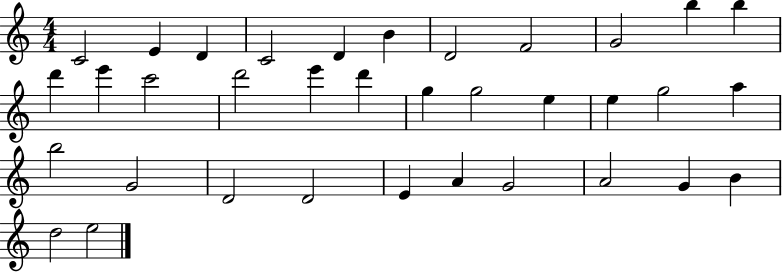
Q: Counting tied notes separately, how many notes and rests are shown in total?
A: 35